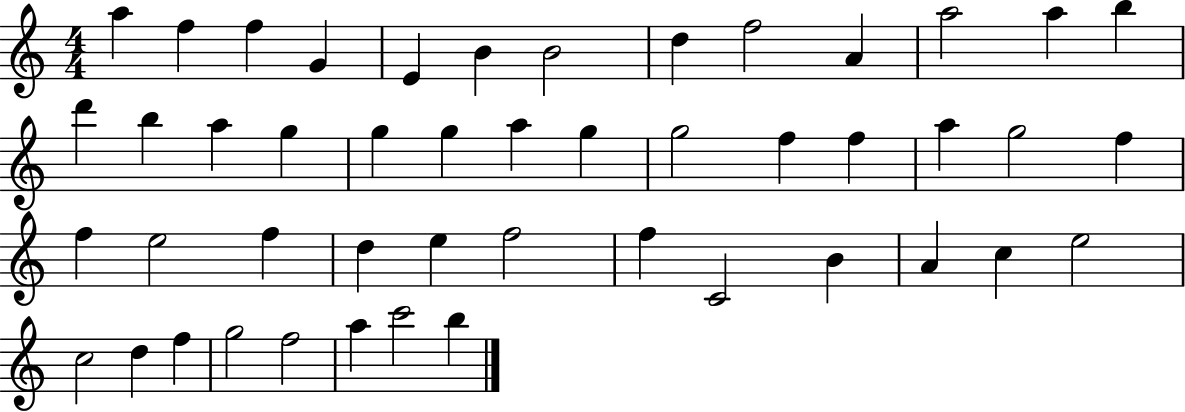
A5/q F5/q F5/q G4/q E4/q B4/q B4/h D5/q F5/h A4/q A5/h A5/q B5/q D6/q B5/q A5/q G5/q G5/q G5/q A5/q G5/q G5/h F5/q F5/q A5/q G5/h F5/q F5/q E5/h F5/q D5/q E5/q F5/h F5/q C4/h B4/q A4/q C5/q E5/h C5/h D5/q F5/q G5/h F5/h A5/q C6/h B5/q